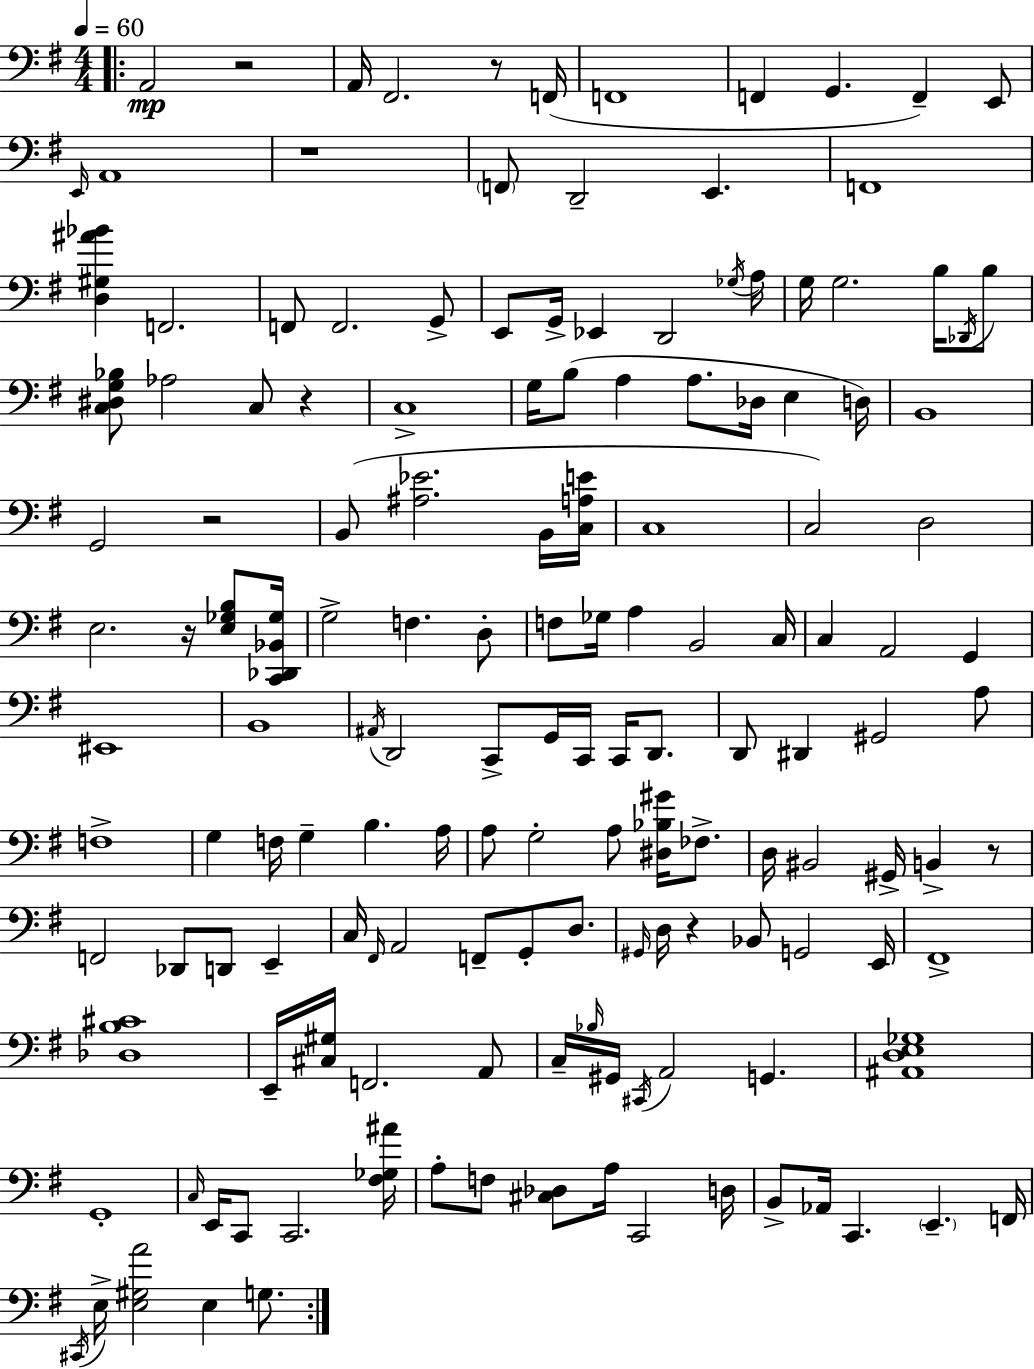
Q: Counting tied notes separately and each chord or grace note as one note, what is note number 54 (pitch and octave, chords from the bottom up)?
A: [C2,Db2,Bb2,Gb3]